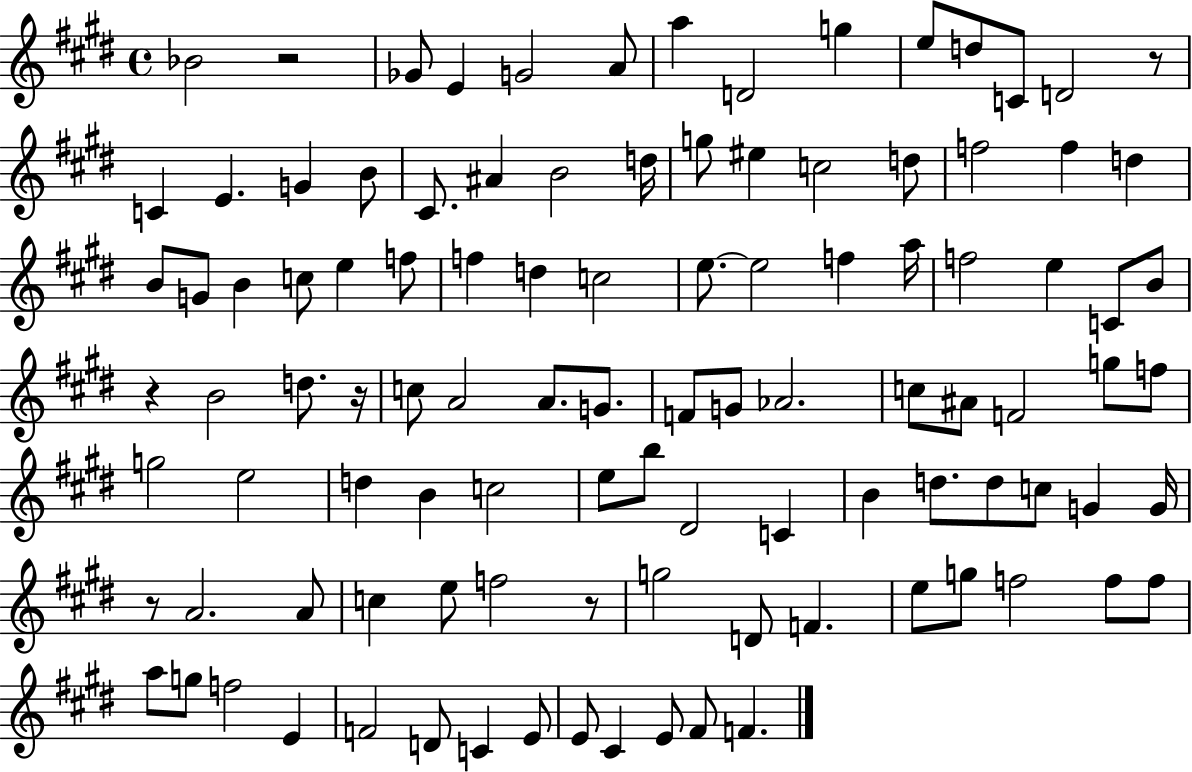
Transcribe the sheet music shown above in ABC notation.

X:1
T:
M:C
L:1/8
K:E
_B4 z4 | _G E2 =G4 A | a2 =D4 =g2 | e =d =C =D4 z |
=C2 E3 =G2 B | C3/2 ^A2 B4 =d/2 | =g ^e2 =c4 =d | =f4 =f2 =d2 |
B =G B2 =c e2 =f | =f2 =d2 =c4 | e3/2- e4 =f2 a/2 | =f4 e2 =C B |
z2 B4 =d3/2 z/2 | =c A4 A3/2 =G3/2 | =F =G _A6 | =c ^A =F4 =g =f |
=g4 e4 | =d2 B2 =c4 | e b D4 =C2 | B2 =d3/2 =d =c =G2 =G/2 |
z A6 A | =c2 e =f4 z | =g4 =D =F3 | e =g =f4 =f =f |
a =g =f4 E2 | =F4 =D =C2 E | E C2 E F =F3 |]